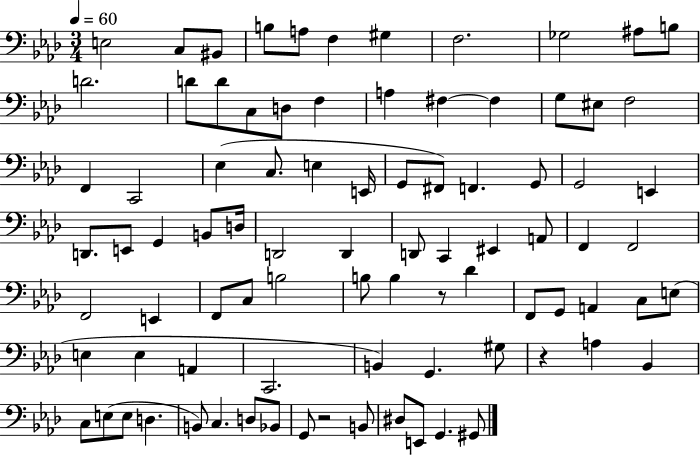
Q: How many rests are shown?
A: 3